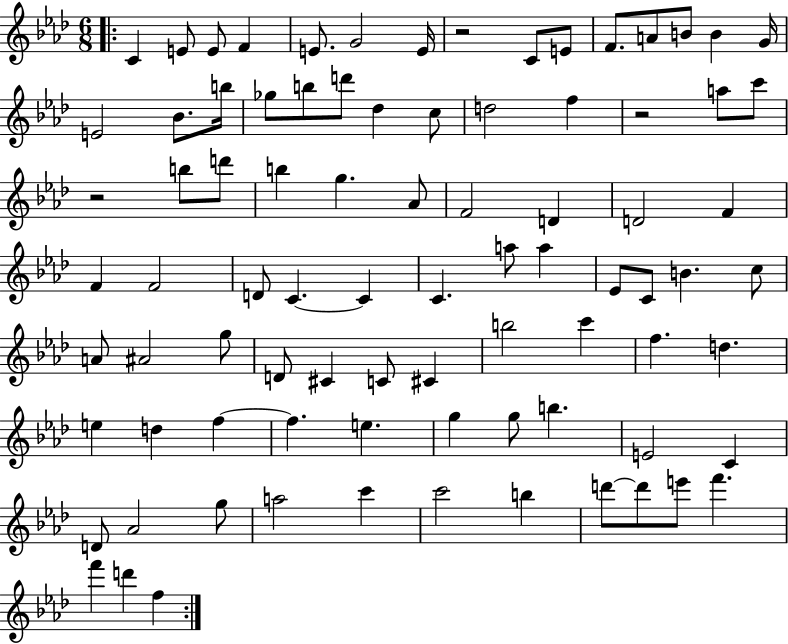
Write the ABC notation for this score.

X:1
T:
M:6/8
L:1/8
K:Ab
|: C2 =E =E F2 | =E3/2 G4 =E/2 | z4 C =E | F3/2 =A =B =B2 G/2 |
=E4 B3/2 =b/2 | _g =b =d' _d2 c | =d4 f2 | z4 =a c' |
z4 =b =d' | =b2 g3 A | F4 =D2 | =D4 F2 |
F2 F4 | =D C3- C2 | C3 =a =a2 | E C =B3 c |
=A ^A4 g | =D ^C2 =C ^C2 | =b4 c'2 | f3 =d3 |
=e2 =d2 f2- | f3 =e3 | g2 g =b3 | =E4 C2 |
=D A4 g | =a4 c'2 | c'4 =b2 | =d'- =d' =e' f'3 |
f'2 =d'2 f2 :|